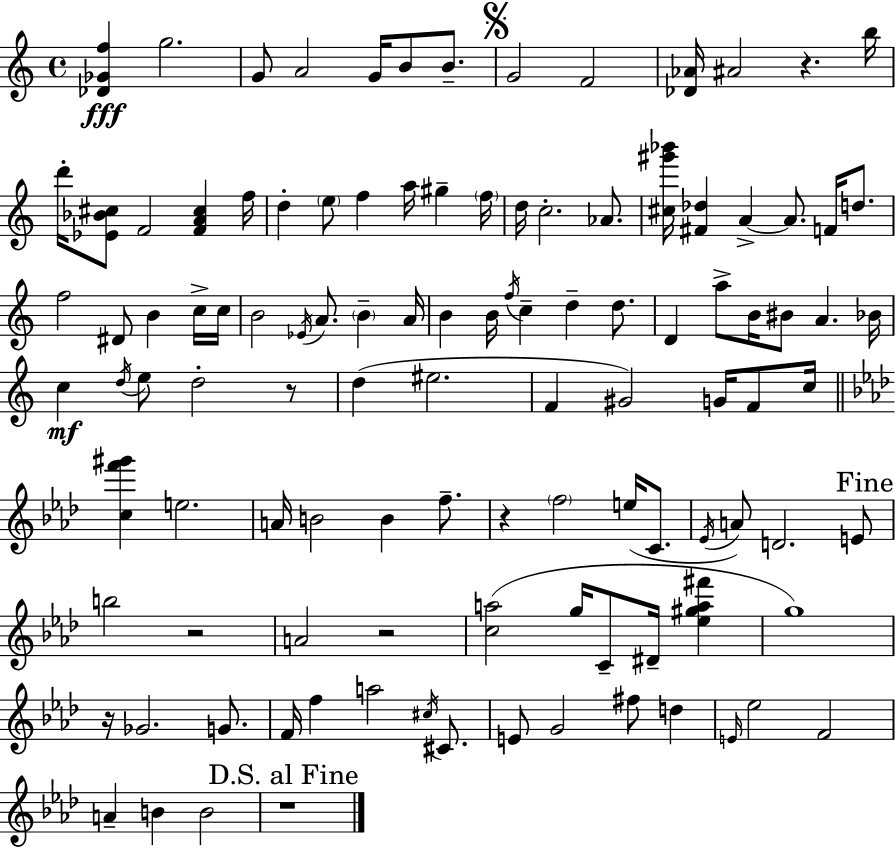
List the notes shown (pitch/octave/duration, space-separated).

[Db4,Gb4,F5]/q G5/h. G4/e A4/h G4/s B4/e B4/e. G4/h F4/h [Db4,Ab4]/s A#4/h R/q. B5/s D6/s [Eb4,Bb4,C#5]/e F4/h [F4,A4,C#5]/q F5/s D5/q E5/e F5/q A5/s G#5/q F5/s D5/s C5/h. Ab4/e. [C#5,G#6,Bb6]/s [F#4,Db5]/q A4/q A4/e. F4/s D5/e. F5/h D#4/e B4/q C5/s C5/s B4/h {Eb4/s} A4/e. B4/q A4/s B4/q B4/s {F5/s} C5/q D5/q D5/e. D4/q A5/e B4/s B#4/e A4/q. Bb4/s C5/q {D5/s} E5/e D5/h R/e D5/q E#5/h. F4/q G#4/h G4/s F4/e C5/s [C5,F6,G#6]/q E5/h. A4/s B4/h B4/q F5/e. R/q F5/h E5/s C4/e. {Eb4/s} A4/e D4/h. E4/e B5/h R/h A4/h R/h [C5,A5]/h G5/s C4/e D#4/s [Eb5,G#5,A5,F#6]/q G5/w R/s Gb4/h. G4/e. F4/s F5/q A5/h {C#5/s} C#4/e. E4/e G4/h F#5/e D5/q {E4/s} Eb5/h F4/h A4/q B4/q B4/h R/w